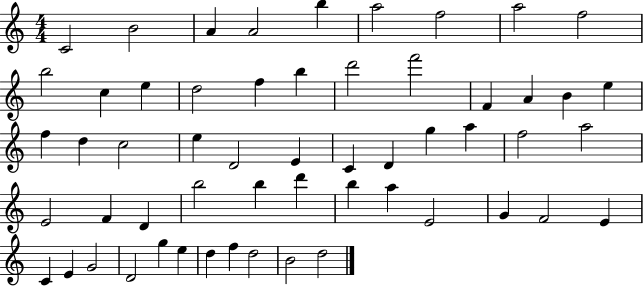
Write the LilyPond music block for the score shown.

{
  \clef treble
  \numericTimeSignature
  \time 4/4
  \key c \major
  c'2 b'2 | a'4 a'2 b''4 | a''2 f''2 | a''2 f''2 | \break b''2 c''4 e''4 | d''2 f''4 b''4 | d'''2 f'''2 | f'4 a'4 b'4 e''4 | \break f''4 d''4 c''2 | e''4 d'2 e'4 | c'4 d'4 g''4 a''4 | f''2 a''2 | \break e'2 f'4 d'4 | b''2 b''4 d'''4 | b''4 a''4 e'2 | g'4 f'2 e'4 | \break c'4 e'4 g'2 | d'2 g''4 e''4 | d''4 f''4 d''2 | b'2 d''2 | \break \bar "|."
}